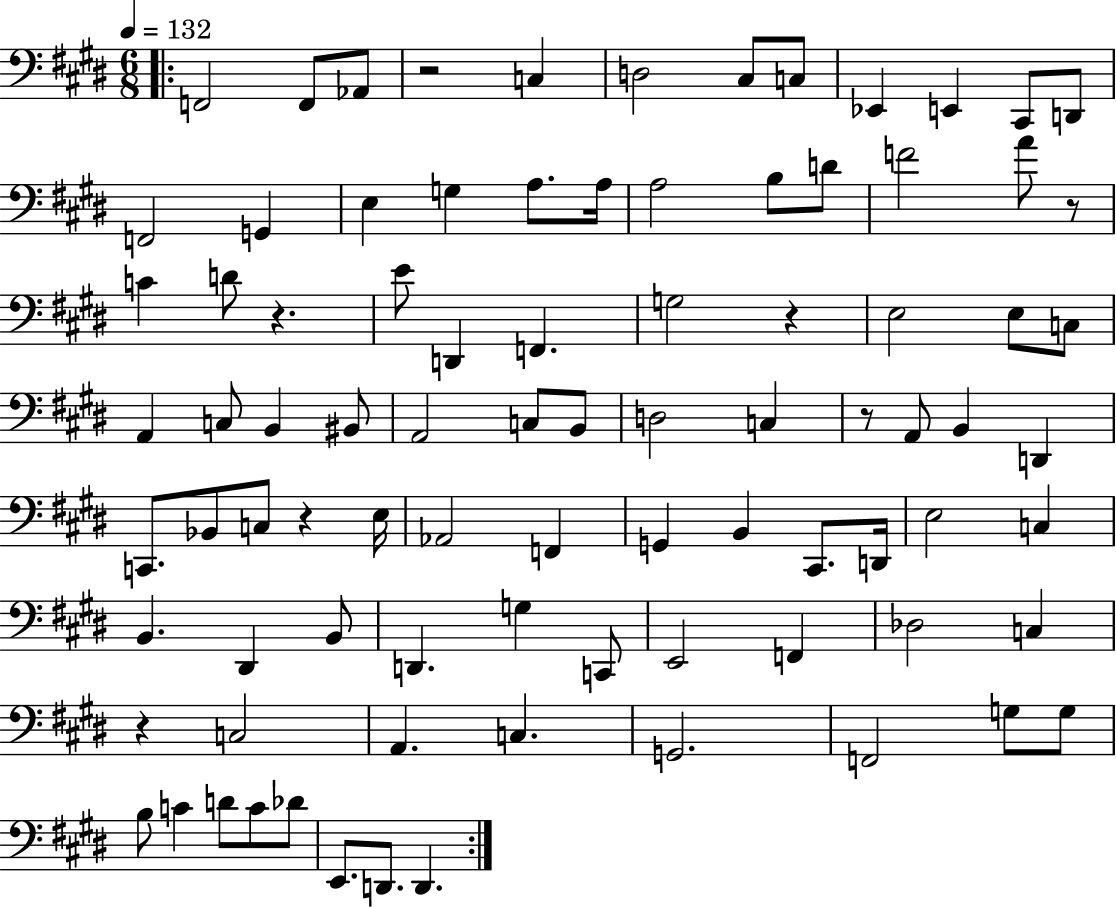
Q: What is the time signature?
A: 6/8